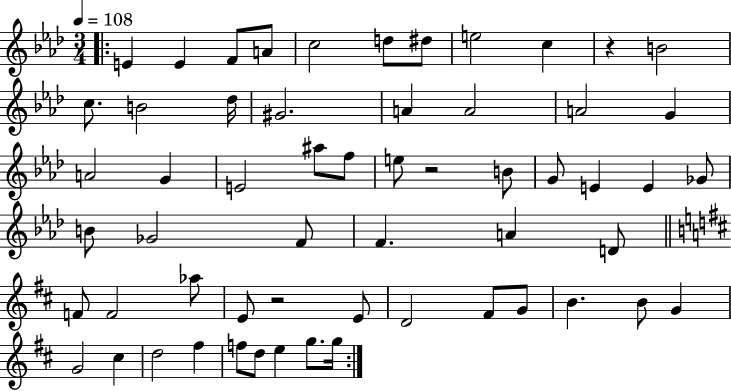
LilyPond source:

{
  \clef treble
  \numericTimeSignature
  \time 3/4
  \key aes \major
  \tempo 4 = 108
  \repeat volta 2 { \bar ".|:" e'4 e'4 f'8 a'8 | c''2 d''8 dis''8 | e''2 c''4 | r4 b'2 | \break c''8. b'2 des''16 | gis'2. | a'4 a'2 | a'2 g'4 | \break a'2 g'4 | e'2 ais''8 f''8 | e''8 r2 b'8 | g'8 e'4 e'4 ges'8 | \break b'8 ges'2 f'8 | f'4. a'4 d'8 | \bar "||" \break \key b \minor f'8 f'2 aes''8 | e'8 r2 e'8 | d'2 fis'8 g'8 | b'4. b'8 g'4 | \break g'2 cis''4 | d''2 fis''4 | f''8 d''8 e''4 g''8. g''16 | }
}